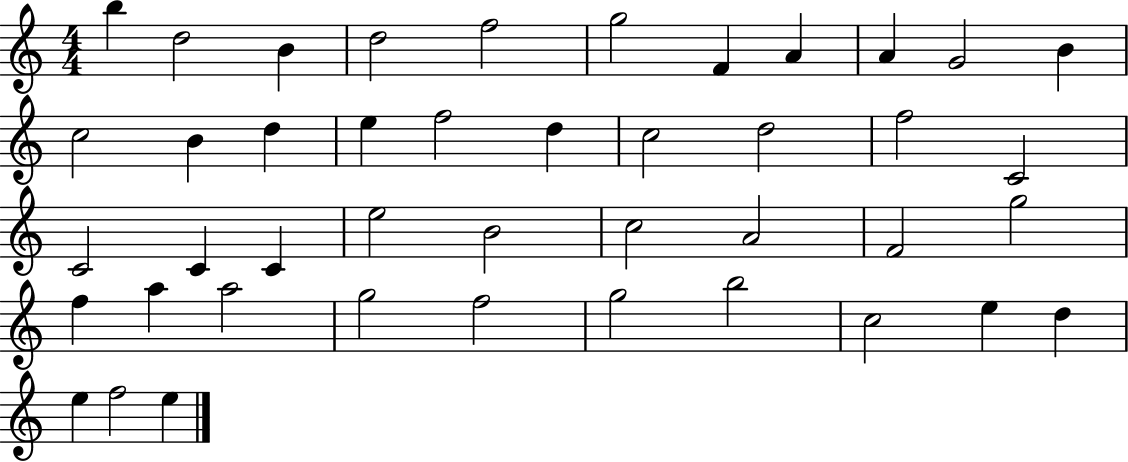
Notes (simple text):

B5/q D5/h B4/q D5/h F5/h G5/h F4/q A4/q A4/q G4/h B4/q C5/h B4/q D5/q E5/q F5/h D5/q C5/h D5/h F5/h C4/h C4/h C4/q C4/q E5/h B4/h C5/h A4/h F4/h G5/h F5/q A5/q A5/h G5/h F5/h G5/h B5/h C5/h E5/q D5/q E5/q F5/h E5/q